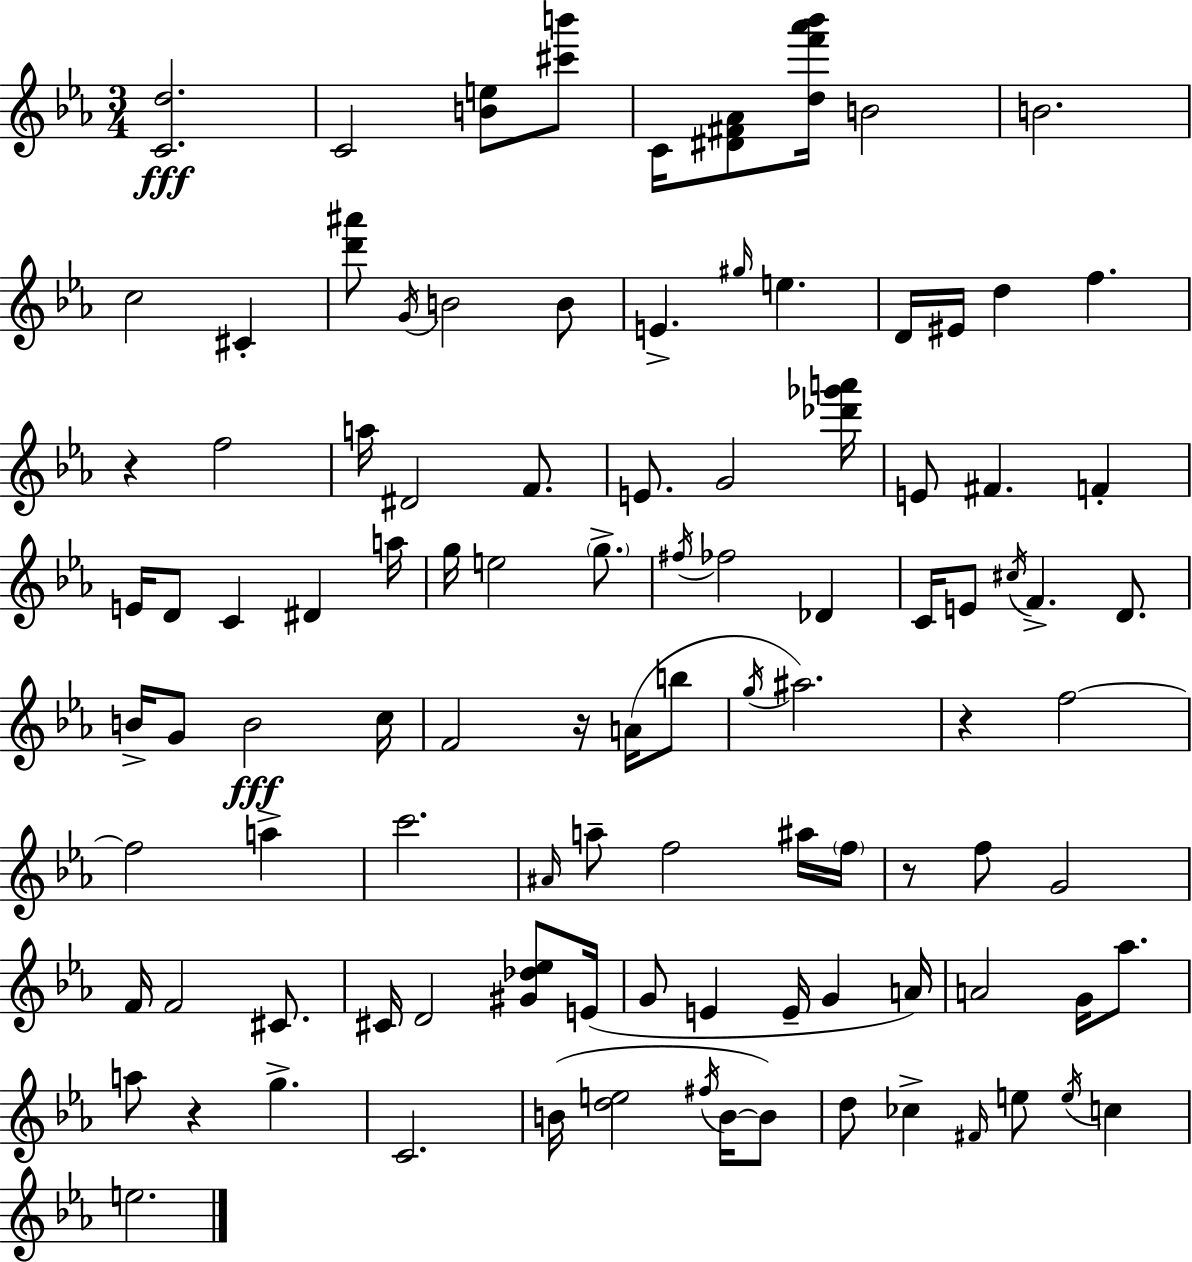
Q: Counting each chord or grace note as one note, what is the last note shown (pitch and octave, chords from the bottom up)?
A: E5